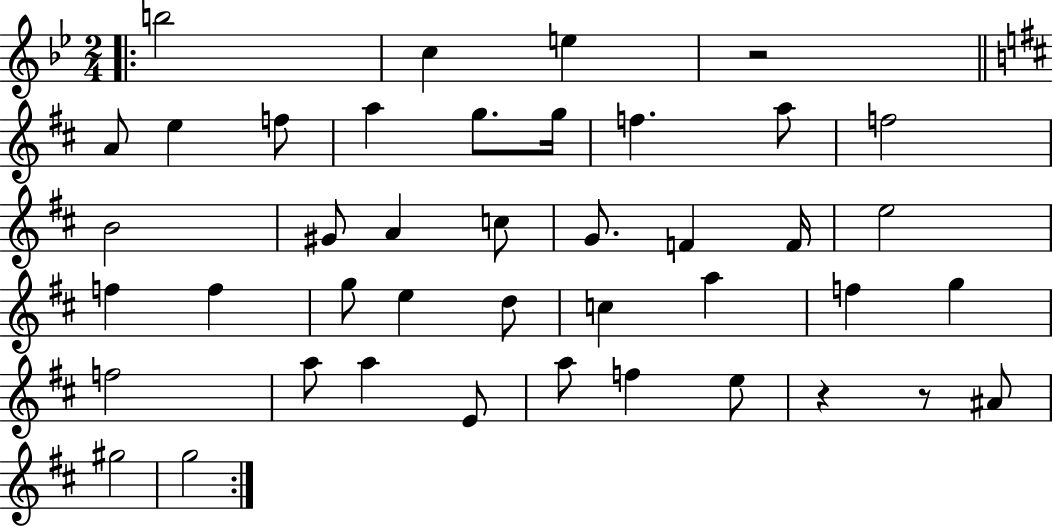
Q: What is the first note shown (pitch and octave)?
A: B5